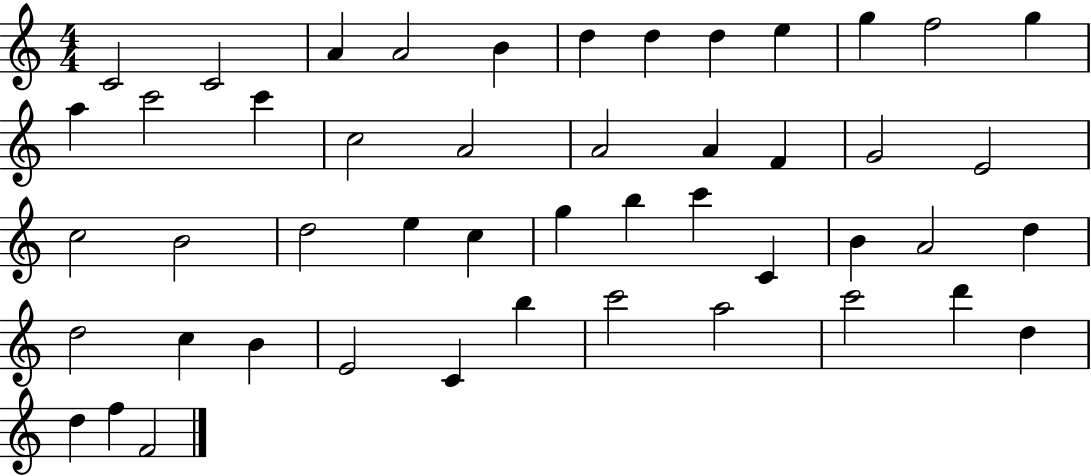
X:1
T:
M:4/4
L:1/8
K:C
C4 C4 | A2 A4 B2 | d2 d2 d2 e2 | g2 f4 g2 |
a2 c'4 c'2 | c4 A4 | A4 A2 F2 | G4 E4 |
c4 B4 | d4 e2 c2 | g2 b2 c'2 C2 | B2 A4 d2 |
d4 c2 B2 | E4 C2 b2 | c'4 a4 | c'4 d'2 d2 |
d2 f2 F4 |]